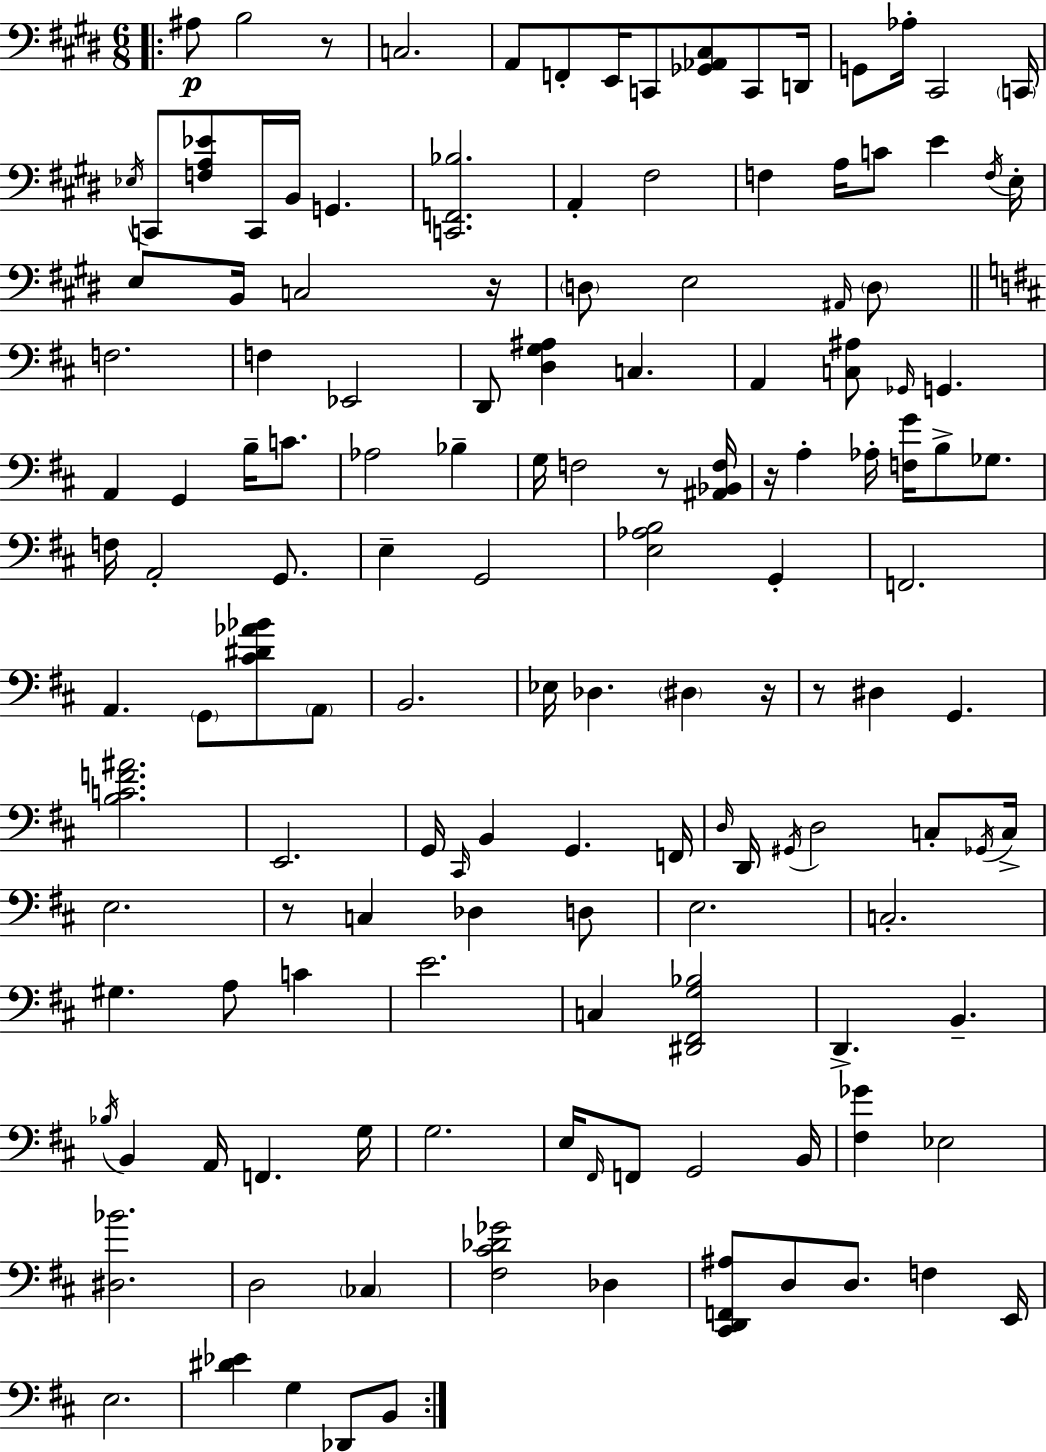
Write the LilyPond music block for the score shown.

{
  \clef bass
  \numericTimeSignature
  \time 6/8
  \key e \major
  \repeat volta 2 { \bar ".|:" ais8\p b2 r8 | c2. | a,8 f,8-. e,16 c,8 <ges, aes, cis>8 c,8 d,16 | g,8 aes16-. cis,2 \parenthesize c,16 | \break \acciaccatura { ees16 } c,8 <f a ees'>8 c,16 b,16 g,4. | <c, f, bes>2. | a,4-. fis2 | f4 a16 c'8 e'4 \acciaccatura { f16 } e16-. | \break e8 b,16 c2 r16 | \parenthesize d8 e2 \grace { ais,16 } \parenthesize d8 | \bar "||" \break \key d \major f2. | f4 ees,2 | d,8 <d g ais>4 c4. | a,4 <c ais>8 \grace { ges,16 } g,4. | \break a,4 g,4 b16-- c'8. | aes2 bes4-- | g16 f2 r8 <ais, bes, f>16 | r16 a4-. aes16-. <f g'>16 b8-> ges8. | \break f16 a,2-. g,8. | e4-- g,2 | <e aes b>2 g,4-. | f,2. | \break a,4. \parenthesize g,8 <cis' dis' aes' bes'>8 \parenthesize a,8 | b,2. | ees16 des4. \parenthesize dis4 r16 | r8 dis4 g,4. | \break <b c' f' ais'>2. | e,2. | g,16 \grace { cis,16 } b,4 g,4. f,16 | \grace { d16 } d,16 \acciaccatura { gis,16 } d2 c8-. \acciaccatura { ges,16 } c16-> | \break e2. | r8 c4 des4 d8 | e2. | c2.-. | \break gis4. a8 c'4 | e'2. | c4 <dis, fis, g bes>2 | d,4.-> b,4.-- | \break \acciaccatura { bes16 } b,4 a,16 f,4. g16 | g2. | e16 \grace { fis,16 } f,8 g,2 b,16 | <fis ges'>4 ees2 | \break <dis bes'>2. | d2 \parenthesize ces4 | <fis cis' des' ges'>2 des4 | <cis, d, f, ais>8 d8 d8. f4 e,16 | \break e2. | <dis' ees'>4 g4 des,8 b,8 | }
}